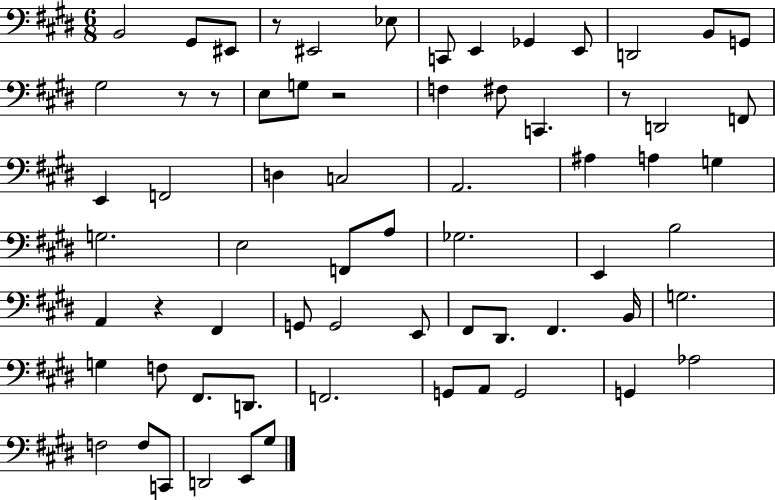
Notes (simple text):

B2/h G#2/e E#2/e R/e E#2/h Eb3/e C2/e E2/q Gb2/q E2/e D2/h B2/e G2/e G#3/h R/e R/e E3/e G3/e R/h F3/q F#3/e C2/q. R/e D2/h F2/e E2/q F2/h D3/q C3/h A2/h. A#3/q A3/q G3/q G3/h. E3/h F2/e A3/e Gb3/h. E2/q B3/h A2/q R/q F#2/q G2/e G2/h E2/e F#2/e D#2/e. F#2/q. B2/s G3/h. G3/q F3/e F#2/e. D2/e. F2/h. G2/e A2/e G2/h G2/q Ab3/h F3/h F3/e C2/e D2/h E2/e G#3/e